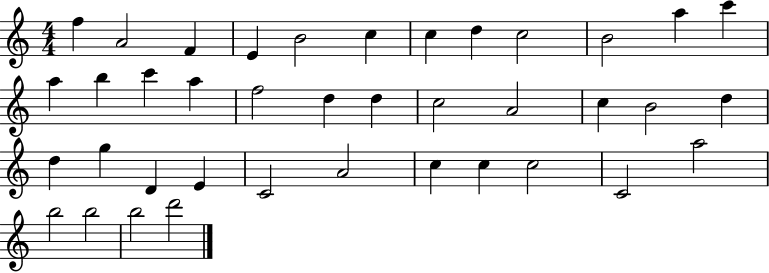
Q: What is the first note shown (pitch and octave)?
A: F5